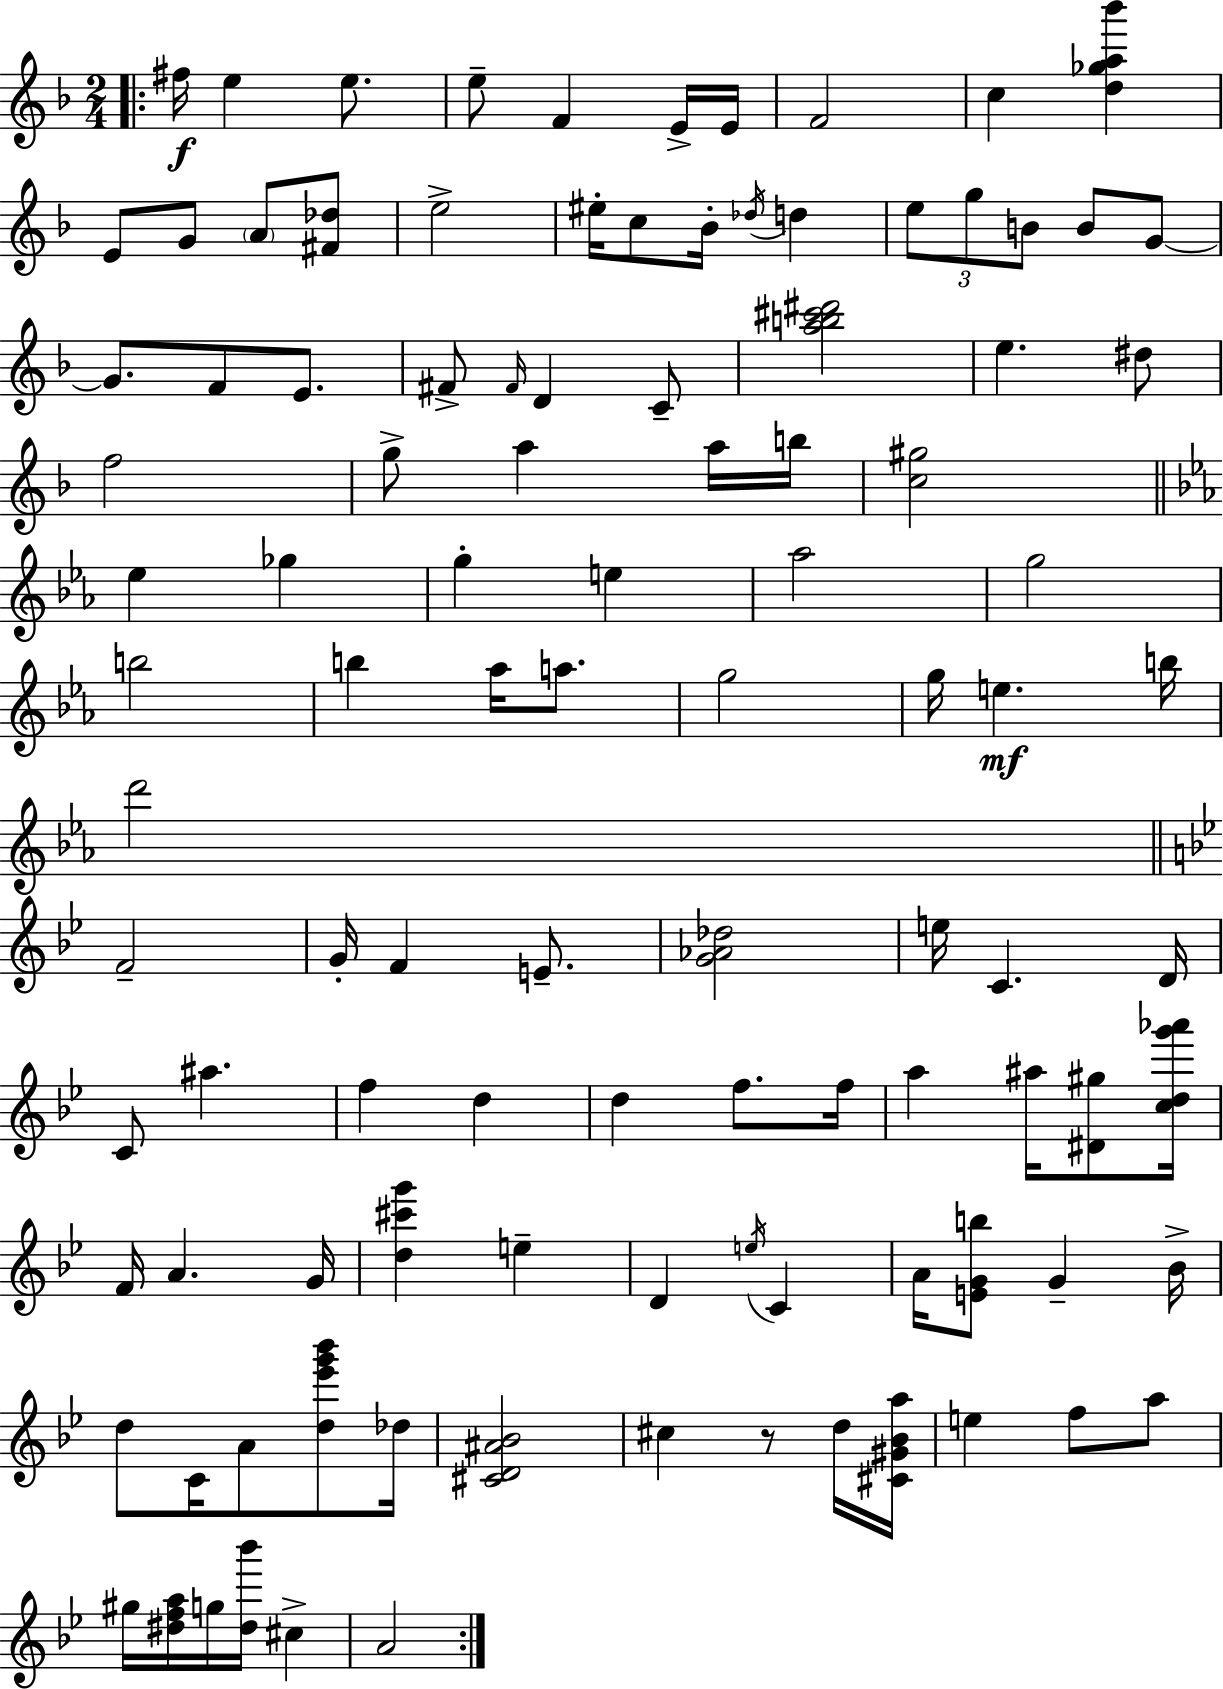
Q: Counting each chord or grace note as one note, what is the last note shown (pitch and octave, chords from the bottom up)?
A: A4